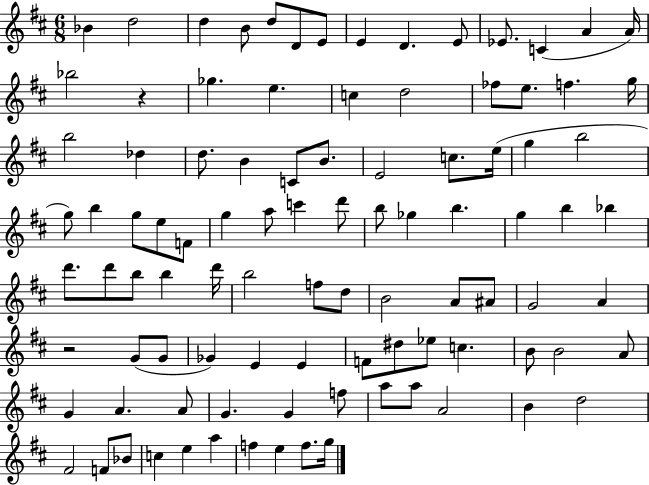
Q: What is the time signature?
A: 6/8